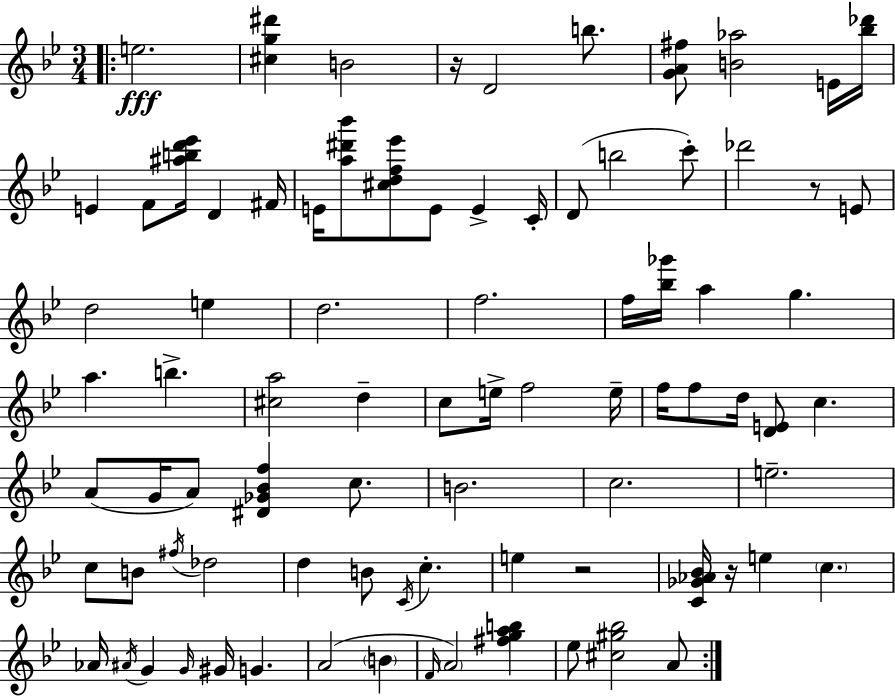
E5/h. [C#5,G5,D#6]/q B4/h R/s D4/h B5/e. [G4,A4,F#5]/e [B4,Ab5]/h E4/s [Bb5,Db6]/s E4/q F4/e [A#5,B5,D6,Eb6]/s D4/q F#4/s E4/s [A5,D#6,Bb6]/e [C#5,D5,F5,Eb6]/e E4/e E4/q C4/s D4/e B5/h C6/e Db6/h R/e E4/e D5/h E5/q D5/h. F5/h. F5/s [Bb5,Gb6]/s A5/q G5/q. A5/q. B5/q. [C#5,A5]/h D5/q C5/e E5/s F5/h E5/s F5/s F5/e D5/s [D4,E4]/e C5/q. A4/e G4/s A4/e [D#4,Gb4,Bb4,F5]/q C5/e. B4/h. C5/h. E5/h. C5/e B4/e {F#5/s} Db5/h D5/q B4/e {C4/s} C5/q. E5/q R/h [C4,Gb4,Ab4,Bb4]/s R/s E5/q C5/q. Ab4/s {A#4/s} G4/q {G4/s} G#4/s G4/q. A4/h B4/q {F4/s} A4/h [F#5,G5,A5,B5]/q Eb5/e [C#5,G#5,Bb5]/h A4/e